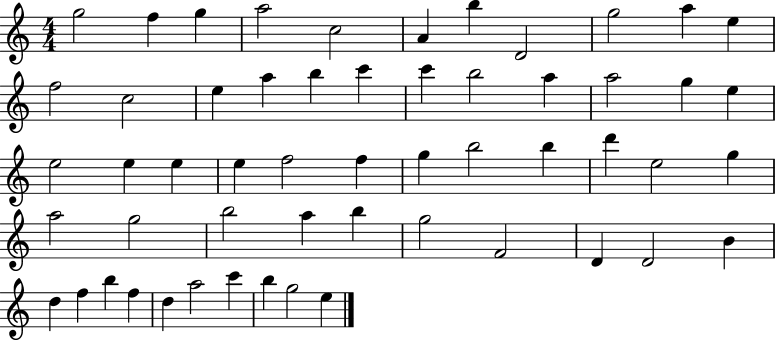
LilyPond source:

{
  \clef treble
  \numericTimeSignature
  \time 4/4
  \key c \major
  g''2 f''4 g''4 | a''2 c''2 | a'4 b''4 d'2 | g''2 a''4 e''4 | \break f''2 c''2 | e''4 a''4 b''4 c'''4 | c'''4 b''2 a''4 | a''2 g''4 e''4 | \break e''2 e''4 e''4 | e''4 f''2 f''4 | g''4 b''2 b''4 | d'''4 e''2 g''4 | \break a''2 g''2 | b''2 a''4 b''4 | g''2 f'2 | d'4 d'2 b'4 | \break d''4 f''4 b''4 f''4 | d''4 a''2 c'''4 | b''4 g''2 e''4 | \bar "|."
}